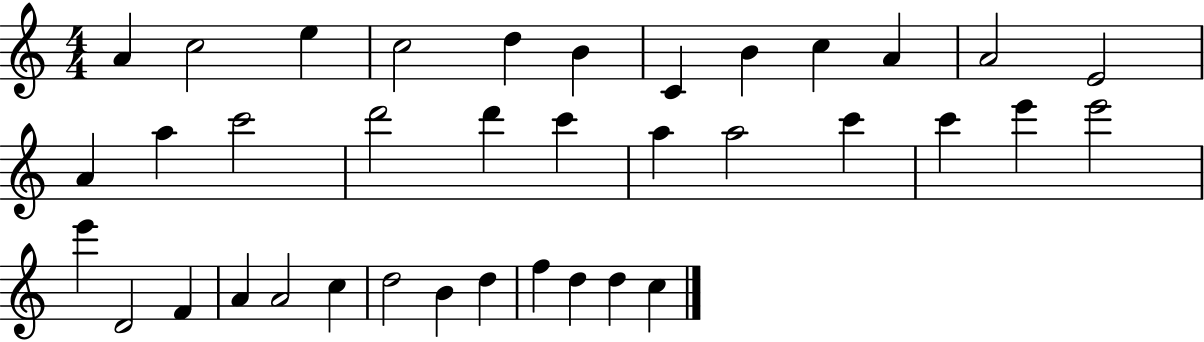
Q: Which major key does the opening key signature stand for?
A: C major